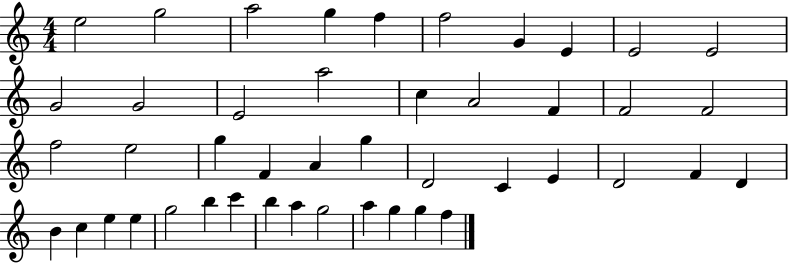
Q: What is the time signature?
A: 4/4